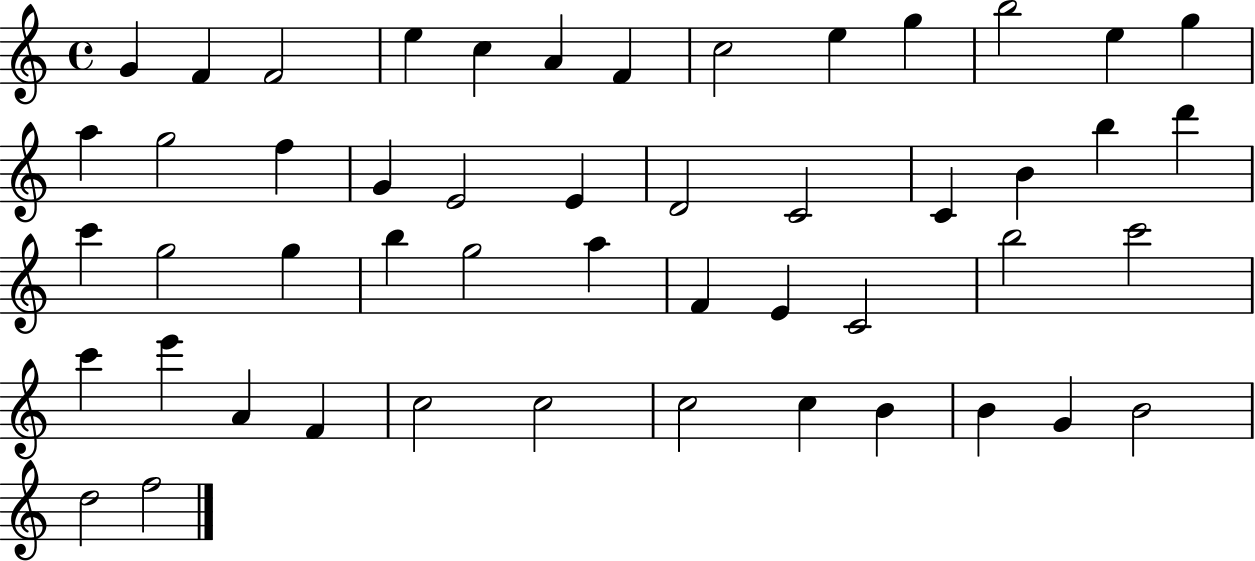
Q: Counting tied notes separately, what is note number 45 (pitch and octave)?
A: B4